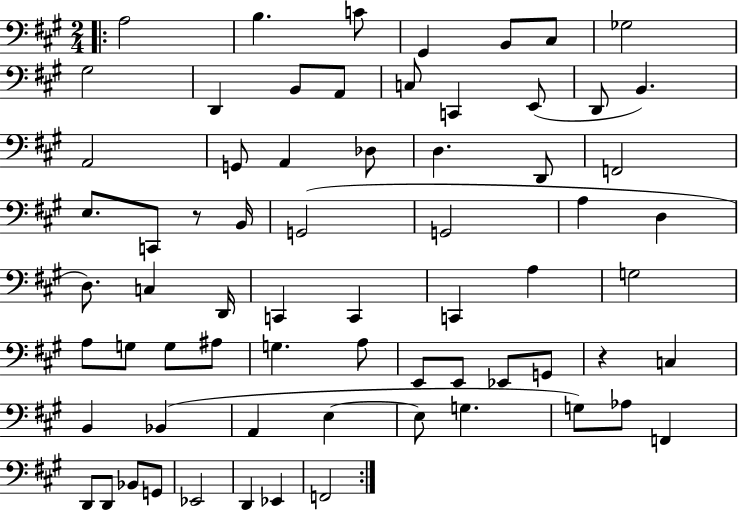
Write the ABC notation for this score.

X:1
T:
M:2/4
L:1/8
K:A clef=bass
|: A,4 | B,3 =C | G,,2 B,, C, | _G,4 |
G,4 | D,,2 B,, A,, | =C, =C,,2 (E,, | D,, B,,3) |
A,,4 | =G,, A,,2 _D, | D,3 D,, | =F,,4 |
E,3/2 =C,, z B,,/2 | (=G,,4 | =G,,4 | A,2 D,2 |
D,3/2) =C,2 D,,/2 | =C,,2 =C,,2 | =C,,2 A,2 | =G,4 |
A, =G, =G, ^A, | =G,3 A, | E,, E,, _E,, =G,, | z2 =C,2 |
B,,2 (_B,,2 | A,,2 E,2- | E, =G,3 | =G,) _A, =F,,2 |
D,, D,, _B,, =G,, | _E,,4 | D,,2 _E,,2 | =F,,4 :|